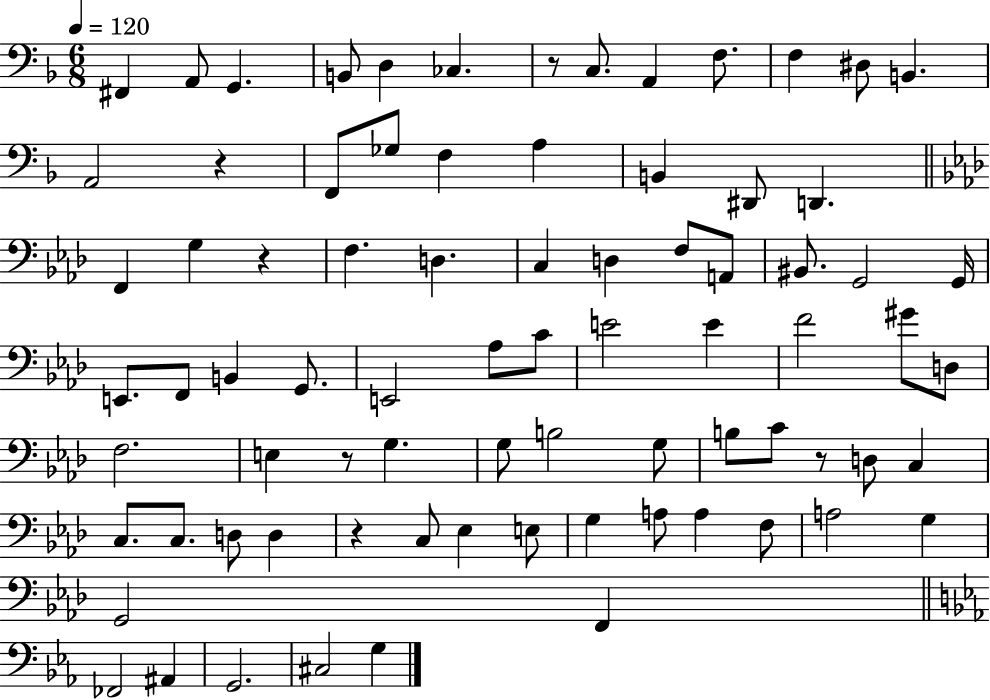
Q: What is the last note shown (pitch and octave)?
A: G3